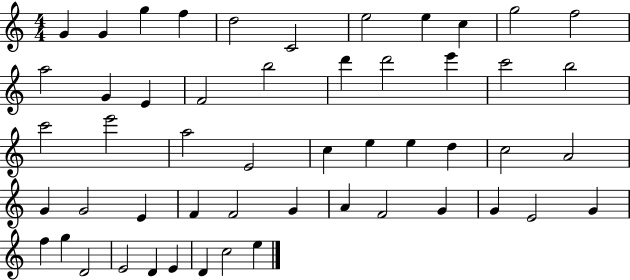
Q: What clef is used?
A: treble